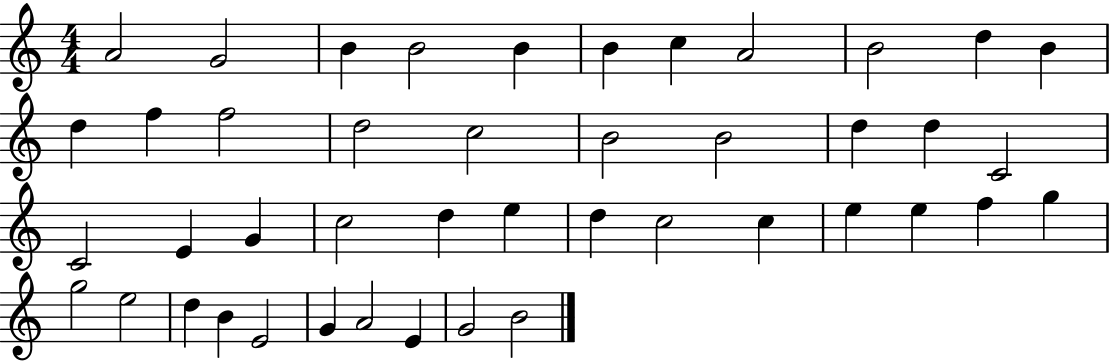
{
  \clef treble
  \numericTimeSignature
  \time 4/4
  \key c \major
  a'2 g'2 | b'4 b'2 b'4 | b'4 c''4 a'2 | b'2 d''4 b'4 | \break d''4 f''4 f''2 | d''2 c''2 | b'2 b'2 | d''4 d''4 c'2 | \break c'2 e'4 g'4 | c''2 d''4 e''4 | d''4 c''2 c''4 | e''4 e''4 f''4 g''4 | \break g''2 e''2 | d''4 b'4 e'2 | g'4 a'2 e'4 | g'2 b'2 | \break \bar "|."
}